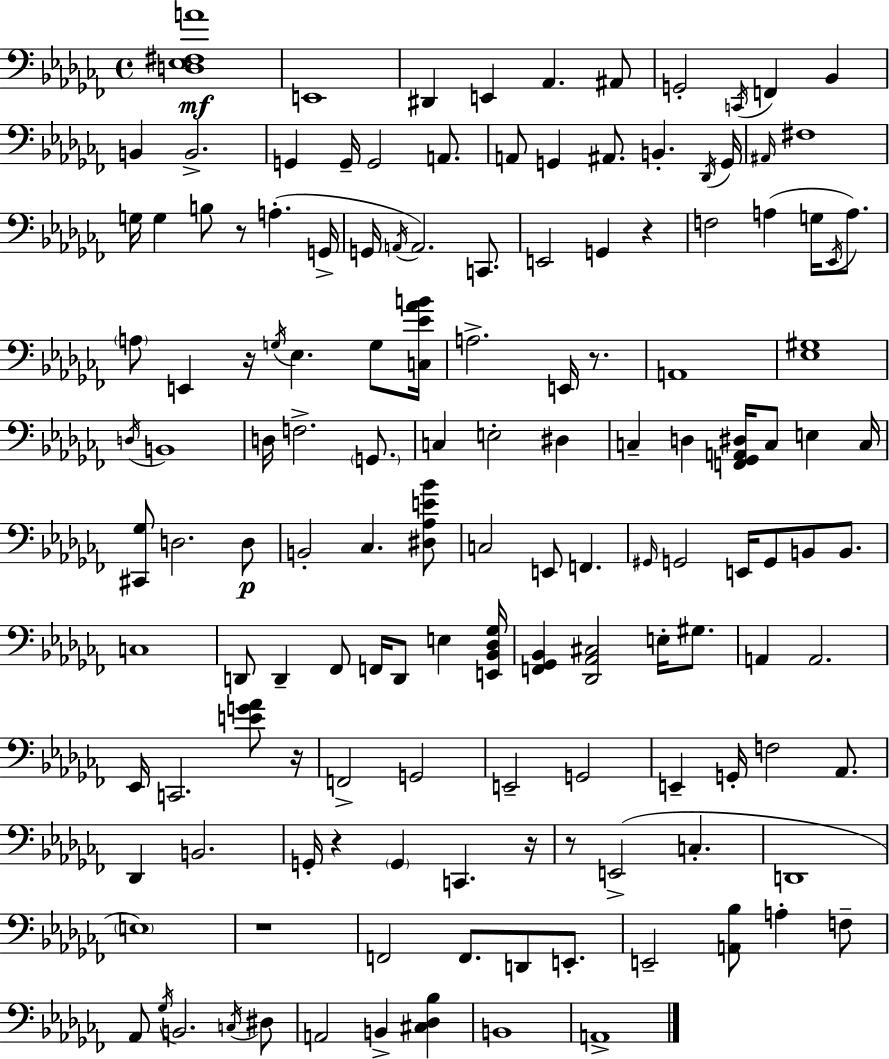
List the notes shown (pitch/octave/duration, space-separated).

[D3,Eb3,F#3,A4]/w E2/w D#2/q E2/q Ab2/q. A#2/e G2/h {C2/s} F2/q Bb2/q B2/q B2/h. G2/q G2/s G2/h A2/e. A2/e G2/q A#2/e. B2/q. {Db2/s} G2/s {A#2/s} F#3/w G3/s G3/q B3/e R/e A3/q. G2/s G2/s {A2/s} A2/h. C2/e. E2/h G2/q R/q F3/h A3/q G3/s {Eb2/s} A3/e. A3/e E2/q R/s {G3/s} Eb3/q. G3/e [C3,Eb4,Ab4,B4]/s A3/h. E2/s R/e. A2/w [Eb3,G#3]/w {D3/s} B2/w D3/s F3/h. G2/e. C3/q E3/h D#3/q C3/q D3/q [F2,Gb2,A2,D#3]/s C3/e E3/q C3/s [C#2,Gb3]/e D3/h. D3/e B2/h Cb3/q. [D#3,Ab3,E4,Bb4]/e C3/h E2/e F2/q. {G#2/s} G2/h E2/s G2/e B2/e B2/e. C3/w D2/e D2/q Fb2/e F2/s D2/e E3/q [E2,Bb2,Db3,Gb3]/s [F2,Gb2,Bb2]/q [Db2,Ab2,C#3]/h E3/s G#3/e. A2/q A2/h. Eb2/s C2/h. [E4,G4,Ab4]/e R/s F2/h G2/h E2/h G2/h E2/q G2/s F3/h Ab2/e. Db2/q B2/h. G2/s R/q G2/q C2/q. R/s R/e E2/h C3/q. D2/w E3/w R/w F2/h F2/e. D2/e E2/e. E2/h [A2,Bb3]/e A3/q F3/e Ab2/e {Gb3/s} B2/h. {C3/s} D#3/e A2/h B2/q [C#3,Db3,Bb3]/q B2/w A2/w